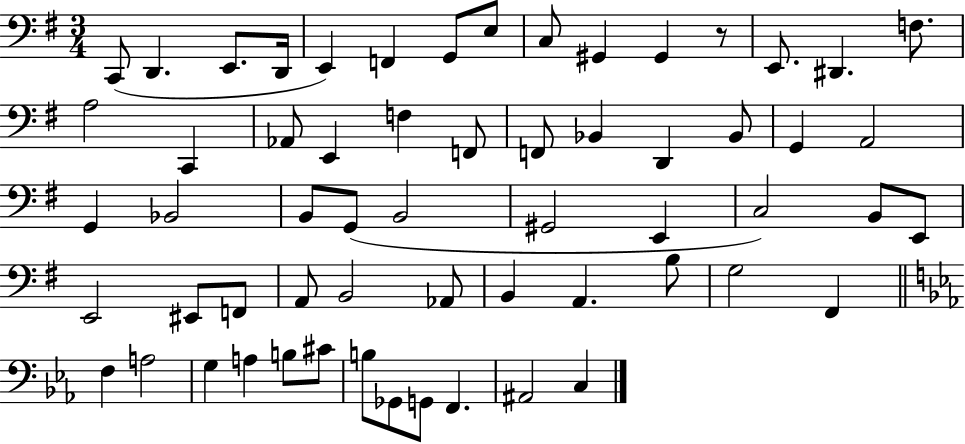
{
  \clef bass
  \numericTimeSignature
  \time 3/4
  \key g \major
  c,8( d,4. e,8. d,16 | e,4) f,4 g,8 e8 | c8 gis,4 gis,4 r8 | e,8. dis,4. f8. | \break a2 c,4 | aes,8 e,4 f4 f,8 | f,8 bes,4 d,4 bes,8 | g,4 a,2 | \break g,4 bes,2 | b,8 g,8( b,2 | gis,2 e,4 | c2) b,8 e,8 | \break e,2 eis,8 f,8 | a,8 b,2 aes,8 | b,4 a,4. b8 | g2 fis,4 | \break \bar "||" \break \key ees \major f4 a2 | g4 a4 b8 cis'8 | b8 ges,8 g,8 f,4. | ais,2 c4 | \break \bar "|."
}